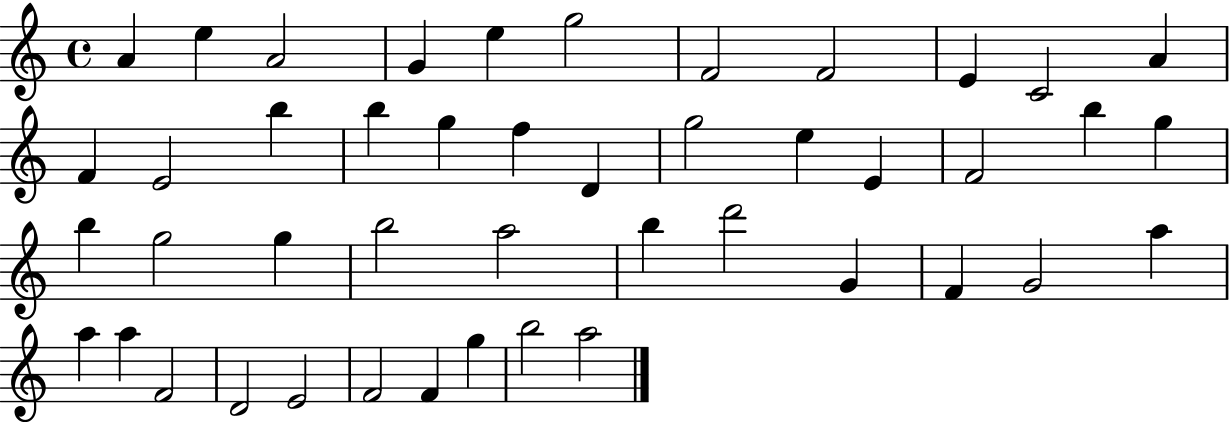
A4/q E5/q A4/h G4/q E5/q G5/h F4/h F4/h E4/q C4/h A4/q F4/q E4/h B5/q B5/q G5/q F5/q D4/q G5/h E5/q E4/q F4/h B5/q G5/q B5/q G5/h G5/q B5/h A5/h B5/q D6/h G4/q F4/q G4/h A5/q A5/q A5/q F4/h D4/h E4/h F4/h F4/q G5/q B5/h A5/h